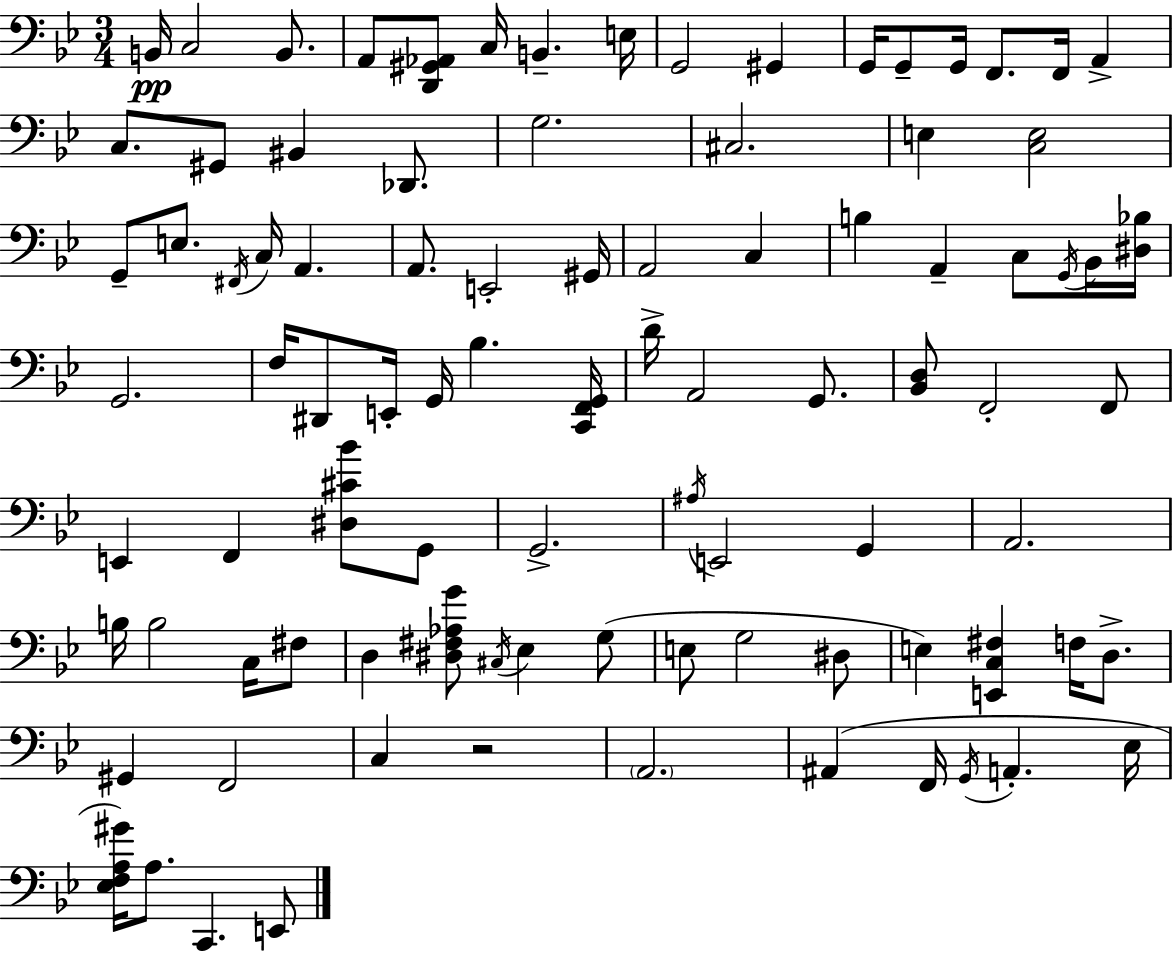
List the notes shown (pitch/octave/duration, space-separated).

B2/s C3/h B2/e. A2/e [D2,G#2,Ab2]/e C3/s B2/q. E3/s G2/h G#2/q G2/s G2/e G2/s F2/e. F2/s A2/q C3/e. G#2/e B#2/q Db2/e. G3/h. C#3/h. E3/q [C3,E3]/h G2/e E3/e. {F#2/s} C3/s A2/q. A2/e. E2/h G#2/s A2/h C3/q B3/q A2/q C3/e {G2/s} Bb2/s [D#3,Bb3]/s G2/h. F3/s D#2/e E2/s G2/s Bb3/q. [C2,F2,G2]/s D4/s A2/h G2/e. [Bb2,D3]/e F2/h F2/e E2/q F2/q [D#3,C#4,Bb4]/e G2/e G2/h. {A#3/s} E2/h G2/q A2/h. B3/s B3/h C3/s F#3/e D3/q [D#3,F#3,Ab3,G4]/e {C#3/s} Eb3/q G3/e E3/e G3/h D#3/e E3/q [E2,C3,F#3]/q F3/s D3/e. G#2/q F2/h C3/q R/h A2/h. A#2/q F2/s {G2/s} A2/q. Eb3/s [Eb3,F3,A3,G#4]/s A3/e. C2/q. E2/e